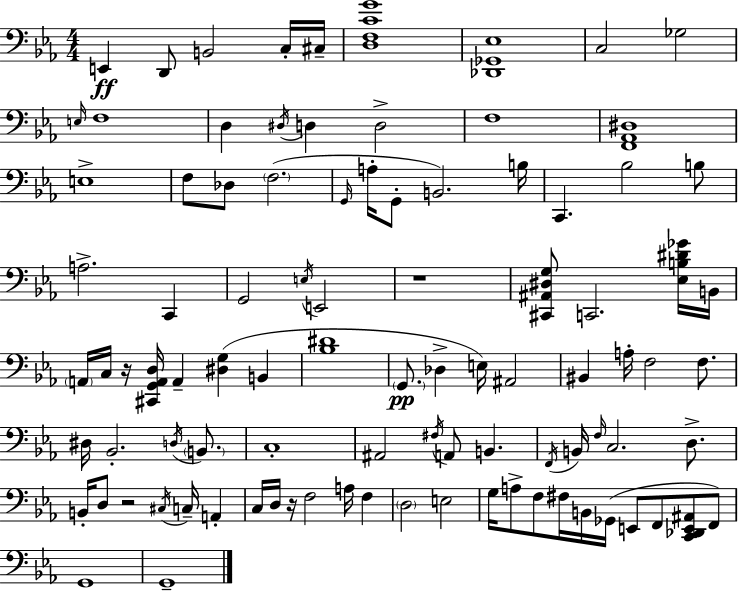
X:1
T:
M:4/4
L:1/8
K:Cm clef=bass
!ff!=E,,2 D,, =B,,4 .C,/2 !tenuto!^C,/2 | [D,F,CG]8 | [_D,,_G,,E,]8 | C,4 _G,4 |
{=E,/2} F,8 | D,2 {/^D,/2} =D,2 !accent!=D,4 | F,8 | [F,,A,,^D,]8 |
!accent!=E,8 | F, _D, (F,6 | {G,,/2} .=A,/2 .G,, =B,,6) =B,/2 | C,,3 B,4 =B, |
!accent!=A,6 C,,2 | G,,4 {/=E,/2} =E,,4 | z8 | [^C,,^A,,^D,G,] =C,,6 [E,=B,^D_G]/2 =B,,/2 |
=A,,/2 C,/2 z/2 [^C,,G,,=A,,D,]/2 !tenuto!=A,,2 ([^D,G,]2 =B,,2 | [B,^D]8 | !pp!G,,3/2 !accent!_D,2 =E,/2) ^A,,4 | ^B,,2 .=A,/2 F,4 F,3/2 |
^D,/2 .B,,6 {/=D,/2} =B,,3/2 | .C,8 | ^A,,4 {/^F,/2} =A,, =B,,3 | {/F,,/2} =B,,/2 {F,/2} C,6 !accent!D,3/2 |
.=B,,/2 D, z4 {/^C,/2} !tenuto!=C,/2 .=A,,2 | C,/2 D,/2 z/2 F,4 =A,/2 F,2 | D,4 =E,4 | G,/2 !accent!=A, F, ^F,/2 =B,,/2 (_G,,/2 =E,, =F,, [C,,_D,,=E,,^A,,] =F,,) |
G,,8 | !tenuto!G,,8 |]